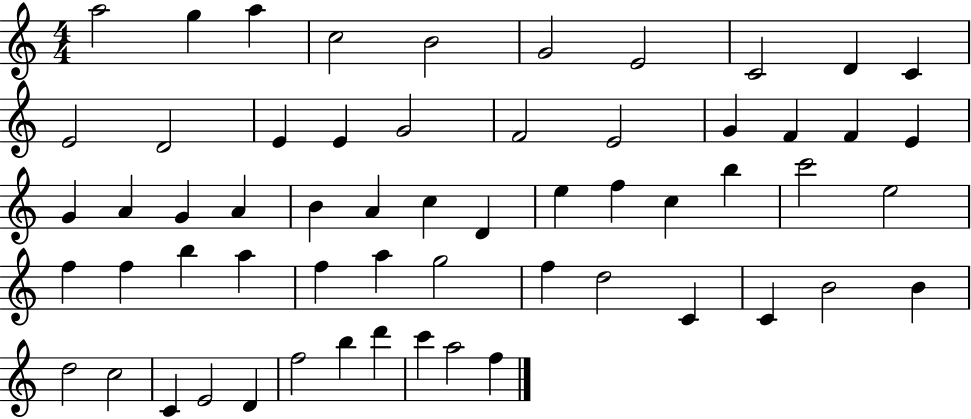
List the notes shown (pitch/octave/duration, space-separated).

A5/h G5/q A5/q C5/h B4/h G4/h E4/h C4/h D4/q C4/q E4/h D4/h E4/q E4/q G4/h F4/h E4/h G4/q F4/q F4/q E4/q G4/q A4/q G4/q A4/q B4/q A4/q C5/q D4/q E5/q F5/q C5/q B5/q C6/h E5/h F5/q F5/q B5/q A5/q F5/q A5/q G5/h F5/q D5/h C4/q C4/q B4/h B4/q D5/h C5/h C4/q E4/h D4/q F5/h B5/q D6/q C6/q A5/h F5/q